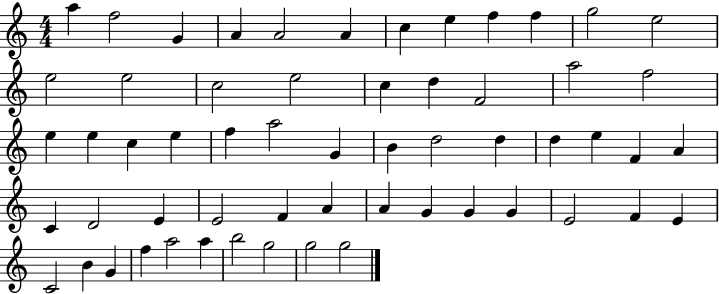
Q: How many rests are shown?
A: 0